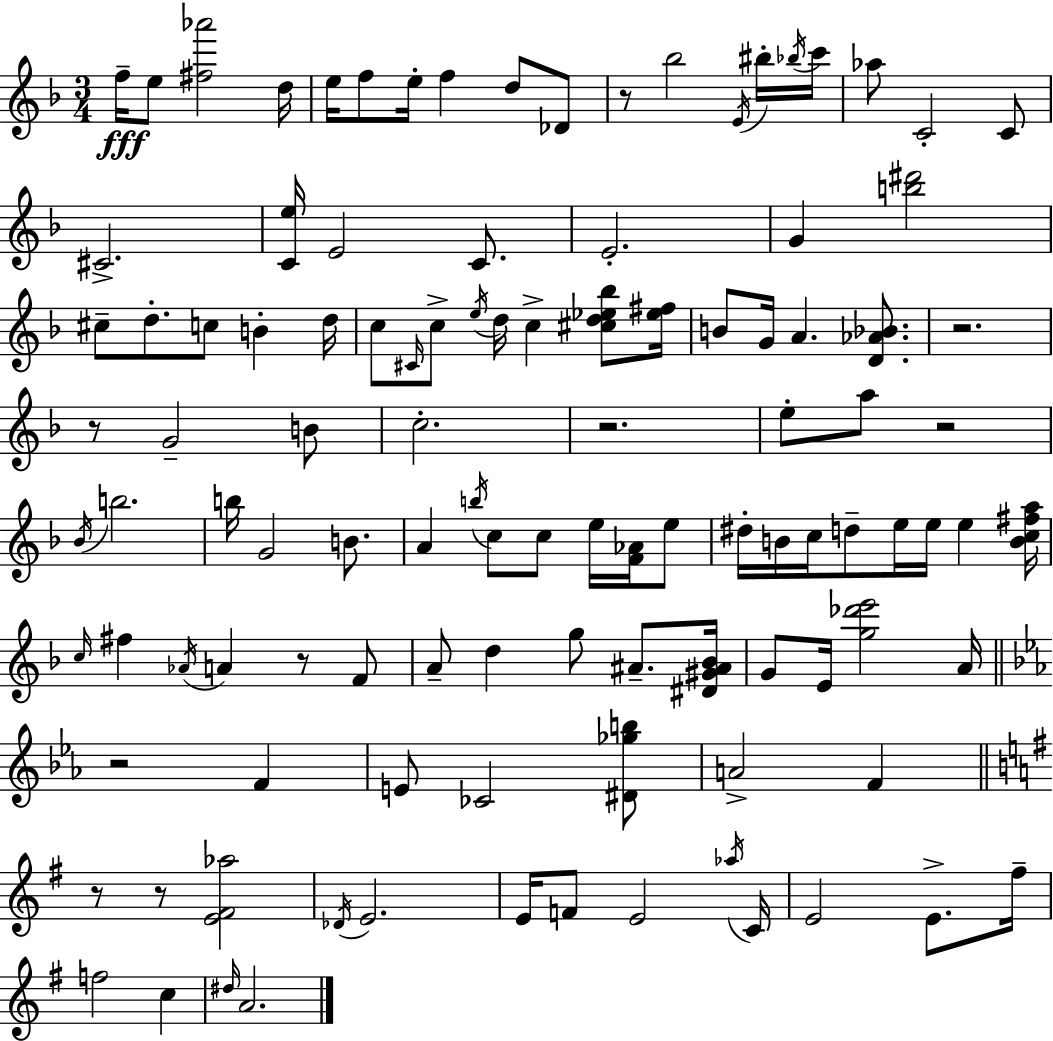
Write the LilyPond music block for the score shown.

{
  \clef treble
  \numericTimeSignature
  \time 3/4
  \key f \major
  f''16--\fff e''8 <fis'' aes'''>2 d''16 | e''16 f''8 e''16-. f''4 d''8 des'8 | r8 bes''2 \acciaccatura { e'16 } bis''16-. \acciaccatura { bes''16 } c'''16 | aes''8 c'2-. c'8 | \break cis'2.-> | <c' e''>16 e'2 c'8. | e'2.-. | g'4 <b'' dis'''>2 | \break cis''8-- d''8.-. c''8 b'4-. d''16 | c''8 \grace { cis'16 } c''8-> \acciaccatura { e''16 } d''16 c''4-> <cis'' d'' ees'' bes''>8 <ees'' fis''>16 | b'8 g'16 a'4. <d' aes' bes'>8. | r2. | \break r8 g'2-- b'8 | c''2.-. | r2. | e''8-. a''8 r2 | \break \acciaccatura { bes'16 } b''2. | b''16 g'2 b'8. | a'4 \acciaccatura { b''16 } c''8 c''8 e''16 <f' aes'>16 e''8 | dis''16-. b'16 c''16 d''8-- e''16 e''16 e''4 <b' c'' fis'' a''>16 | \break \grace { c''16 } fis''4 \acciaccatura { aes'16 } a'4 r8 f'8 | a'8-- d''4 g''8 ais'8.-- <dis' gis' ais' bes'>16 | g'8 e'16 <g'' des''' e'''>2 a'16 | \bar "||" \break \key ees \major r2 f'4 | e'8 ces'2 <dis' ges'' b''>8 | a'2-> f'4 | \bar "||" \break \key g \major r8 r8 <e' fis' aes''>2 | \acciaccatura { des'16 } e'2. | e'16 f'8 e'2 \acciaccatura { aes''16 } c'16 | e'2 e'8.-> fis''16-- | \break f''2 c''4 | \grace { dis''16 } a'2. | \bar "|."
}